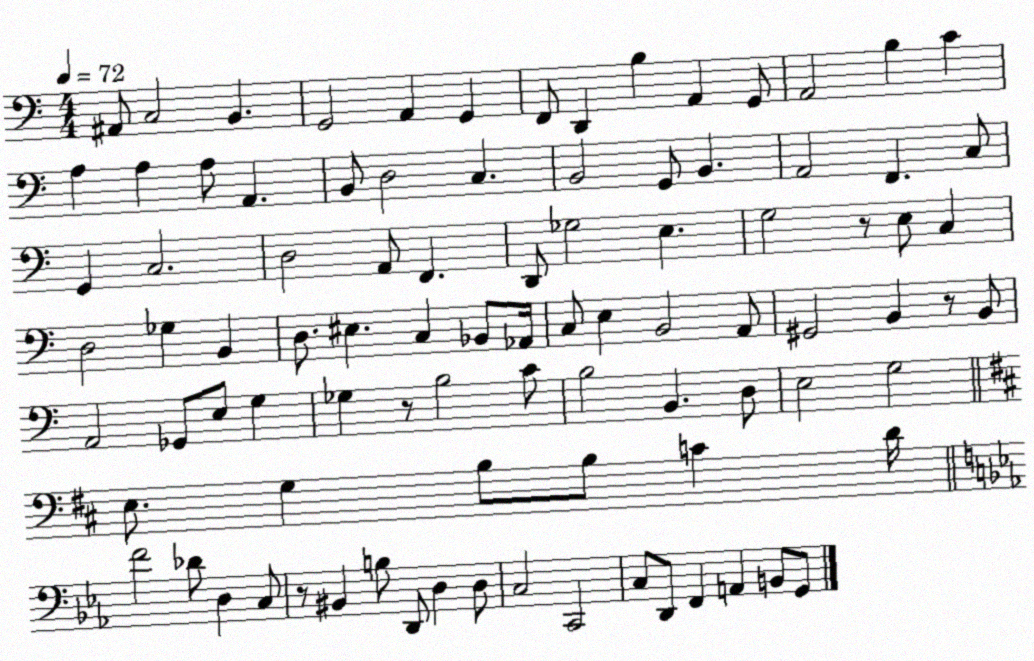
X:1
T:
M:4/4
L:1/8
Q:1/4=72
K:C clef=bass
^A,, C,4 B,,3 | G,,4 A,,2 G,,2 | F,, D,,2 B,2 A,,2 G,, | A,,4 B,2 C2 |
A,2 A,2 A, A,,3 | B,, D,4 C,3 | B,,4 G,, B,,3 | A,,4 F,,3 C, |
G,,2 C,6 | D,4 A,, F,,3 | D,, _G,4 E,3 | G,4 z E, C,2 |
D,4 _G,2 B,,2 | D,3/2 ^E,3 C,2 _B,, _A,,/2 | C, E,2 B,,4 A,, | ^G,,4 B,,2 z B,, |
A,,4 _G,, E, =G,2 | _G,2 z B,4 C | B,4 B,,3 D, | E,4 G,4 ||
K:Bm clef=bass
E,3/2 G,2 B, B, =C2 D/2 ||
K:Eb clef=bass
F4 _D =D,2 C, | z ^B,,2 =B, D,, D,2 D, | C,4 C,,4 | C, D,, F,,2 =A,,2 =B,, G,, |]